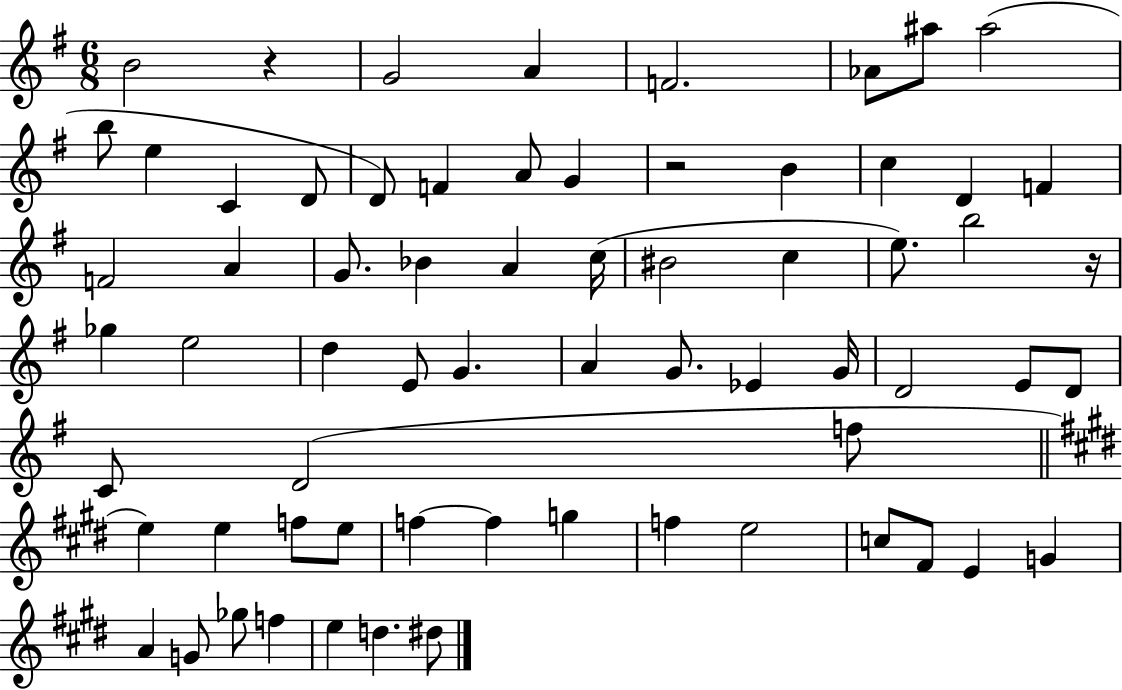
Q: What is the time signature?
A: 6/8